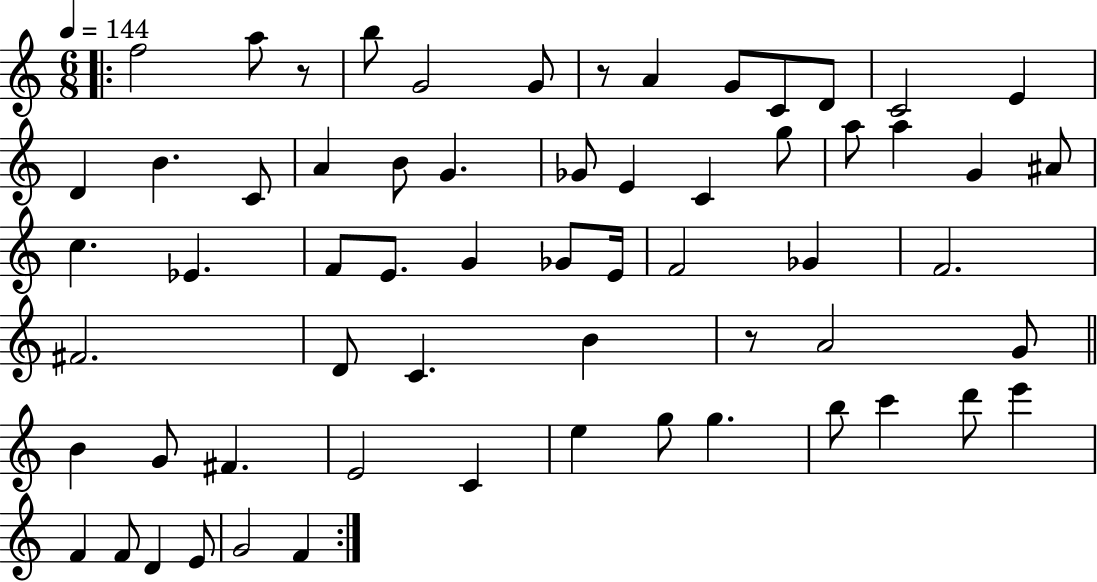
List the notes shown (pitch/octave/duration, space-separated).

F5/h A5/e R/e B5/e G4/h G4/e R/e A4/q G4/e C4/e D4/e C4/h E4/q D4/q B4/q. C4/e A4/q B4/e G4/q. Gb4/e E4/q C4/q G5/e A5/e A5/q G4/q A#4/e C5/q. Eb4/q. F4/e E4/e. G4/q Gb4/e E4/s F4/h Gb4/q F4/h. F#4/h. D4/e C4/q. B4/q R/e A4/h G4/e B4/q G4/e F#4/q. E4/h C4/q E5/q G5/e G5/q. B5/e C6/q D6/e E6/q F4/q F4/e D4/q E4/e G4/h F4/q